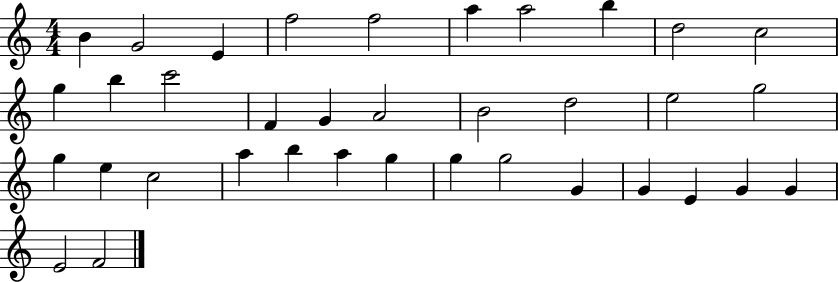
B4/q G4/h E4/q F5/h F5/h A5/q A5/h B5/q D5/h C5/h G5/q B5/q C6/h F4/q G4/q A4/h B4/h D5/h E5/h G5/h G5/q E5/q C5/h A5/q B5/q A5/q G5/q G5/q G5/h G4/q G4/q E4/q G4/q G4/q E4/h F4/h